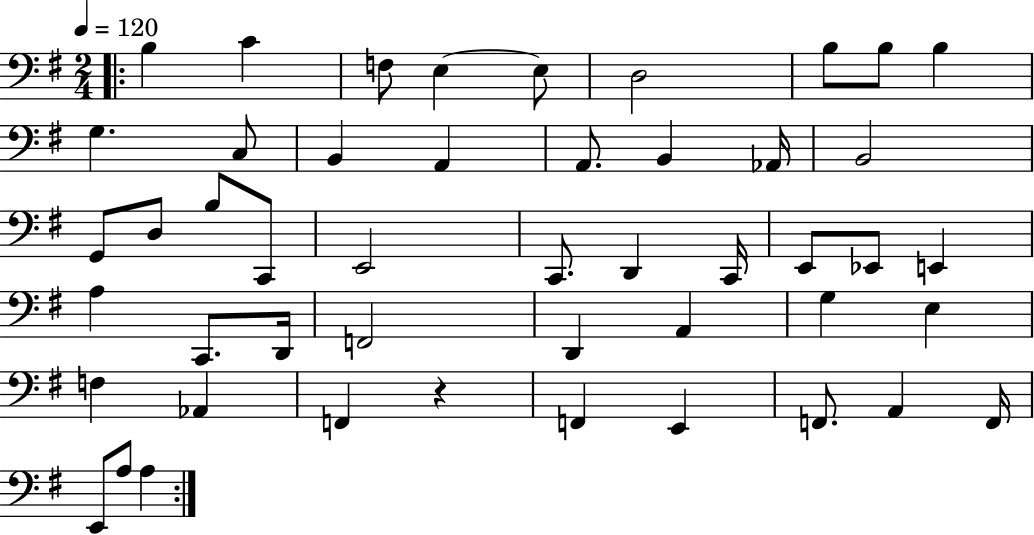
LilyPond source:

{
  \clef bass
  \numericTimeSignature
  \time 2/4
  \key g \major
  \tempo 4 = 120
  \repeat volta 2 { \bar ".|:" b4 c'4 | f8 e4~ e8 | d2 | b8 b8 b4 | \break g4. c8 | b,4 a,4 | a,8. b,4 aes,16 | b,2 | \break g,8 d8 b8 c,8 | e,2 | c,8. d,4 c,16 | e,8 ees,8 e,4 | \break a4 c,8. d,16 | f,2 | d,4 a,4 | g4 e4 | \break f4 aes,4 | f,4 r4 | f,4 e,4 | f,8. a,4 f,16 | \break e,8 a8 a4 | }
}